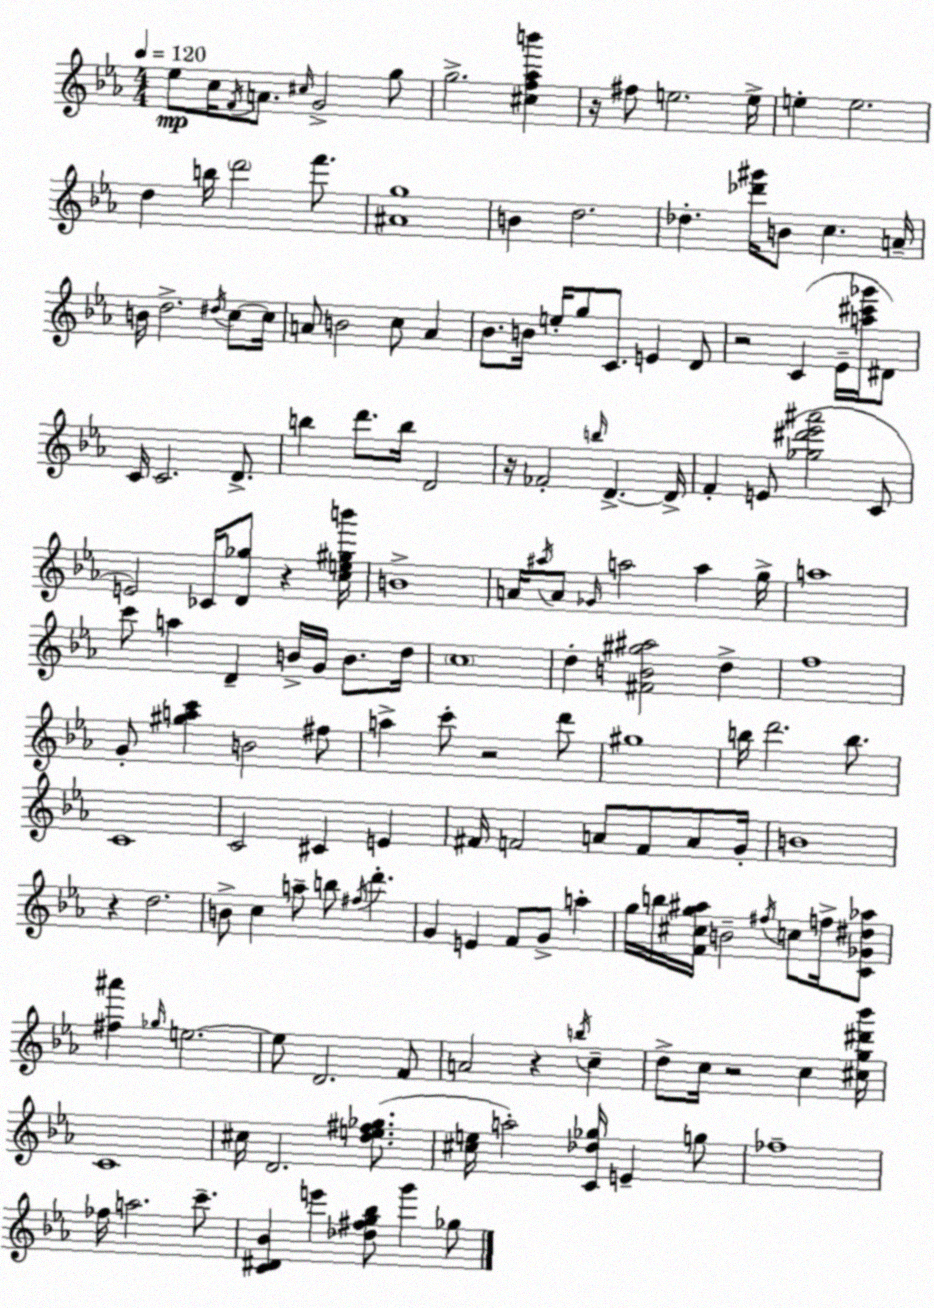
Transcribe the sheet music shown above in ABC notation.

X:1
T:
M:4/4
L:1/8
Q:1/4=120
K:Cm
!mp!e c/2 {/F/2} =A3/2 {^c/2} !accent!G4 g | !accent!g6 [^cfa=b']2 | z/2 ^f =e6 !accent!=e/2 | .=e2 =e6 |
d2 =b/2 d'4 f'3/2 | [^Ag]8 | =B2 d6 | ._d3 [_d'^g']/2 =B c3 !tenuto!=A/2 |
=B/2 !accent!d6 {/^d/2} c- c/2 | =A =B4 c =A2 | B3/2 =B/2 .=e/2 g C3/2 =E2 D | z4 (C2 !tenuto!E/2 [=a^c'_g']/2 ^D) |
C/2 C6 !accent!D3/2 | =b2 d'3/2 =b/2 D4 | z/2 ._F4 {=b/2} !accent!D3- !accent!D/2 | .F2 (=E [_g^d'_e'^a']4 C |
=E4) _C/2 [D_g] z2 [=c=e^g=b']/2 | !accent!=B8 | =A/2 {/^a/2} =A {_G/2} =a4 =a2 !accent!=g/2 | =a8 |
c' =a2 !tenuto!D2 !accent!=B/2 G/2 =B3/2 d/2 | c8 | .d2 [^F=B^g^a]4 !accent!d2 | f8 |
.G [^g=ac']2 =B4 ^f | !accent!=a2 .c' z4 d' | ^g8 | =b/2 d'6 =b3/2 |
C8 | C4 ^C2 =E2 | ^F/2 =F4 =A =F =A .G/2 | =B8 |
z2 d6 | !accent!=B c2 !tenuto!=a =b {/^f/2} .d'3 | G2 =E2 F !accent!G .=a2 | g/2 =b/2 [F^cg^a]/2 !tenuto!=B4 {/^f/2} =c !accent!=f/2 [=C_G^d_a] |
[^f^a']2 {_g/2} =e6- | =e D6 F | =A4 z2 {/=b/2} !tenuto!c2 | !accent!d c/2 z4 c2 [^cg^d'b']/2 |
C8 | ^c/2 D6 ([d=e^f_g]3/2 | [^c=e]/2 .=a4) [=C_d_g]/2 !tenuto!=E2 =g | !tenuto!_f8 |
_f/2 =a6 !tenuto!c'3/2 | [C^DB]2 =e'2 [_d^fgb] g'2 _g |]